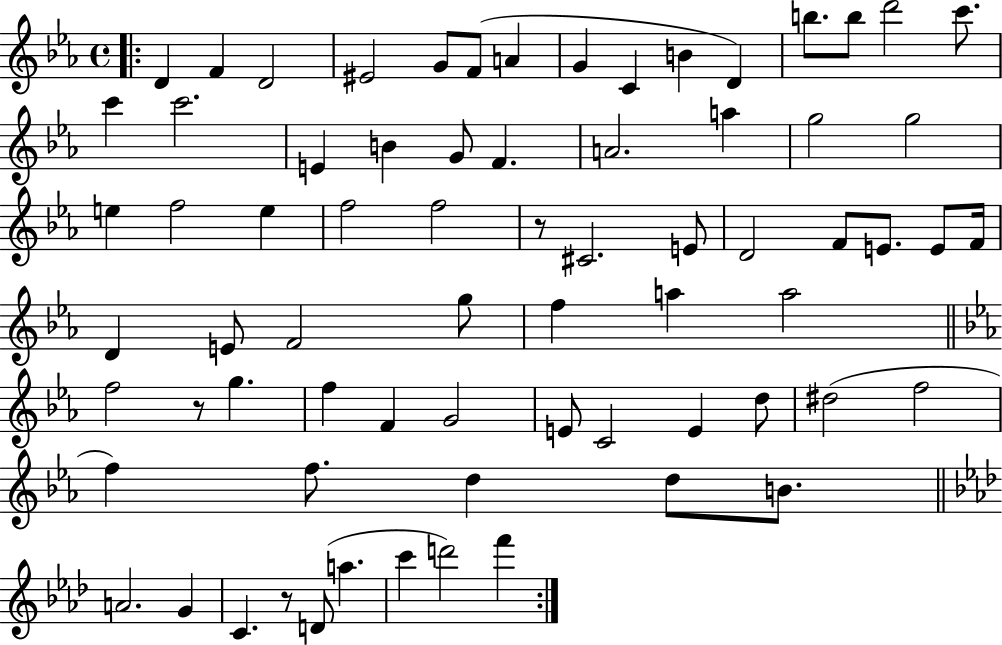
{
  \clef treble
  \time 4/4
  \defaultTimeSignature
  \key ees \major
  \repeat volta 2 { \bar ".|:" d'4 f'4 d'2 | eis'2 g'8 f'8( a'4 | g'4 c'4 b'4 d'4) | b''8. b''8 d'''2 c'''8. | \break c'''4 c'''2. | e'4 b'4 g'8 f'4. | a'2. a''4 | g''2 g''2 | \break e''4 f''2 e''4 | f''2 f''2 | r8 cis'2. e'8 | d'2 f'8 e'8. e'8 f'16 | \break d'4 e'8 f'2 g''8 | f''4 a''4 a''2 | \bar "||" \break \key ees \major f''2 r8 g''4. | f''4 f'4 g'2 | e'8 c'2 e'4 d''8 | dis''2( f''2 | \break f''4) f''8. d''4 d''8 b'8. | \bar "||" \break \key f \minor a'2. g'4 | c'4. r8 d'8( a''4. | c'''4 d'''2) f'''4 | }
}